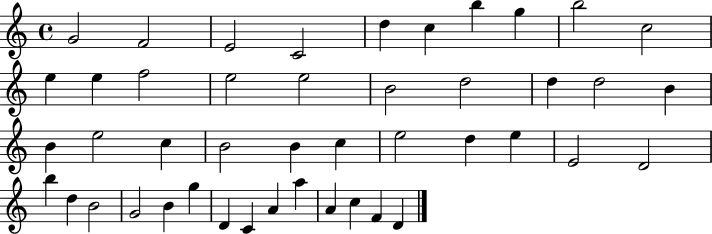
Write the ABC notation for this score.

X:1
T:
M:C
L:1/8
K:C
G4 F4 | E4 C4 | d2 c2 b2 g2 | b4 c4 |
e2 e2 f4 | e4 e4 | B4 d4 | d2 d4 B2 |
B2 e4 c2 | B4 B2 c2 | e4 d2 e2 | E4 D4 |
b2 d2 B4 | G4 B2 g2 | D2 C2 A2 a2 | A2 c2 F2 D2 |]